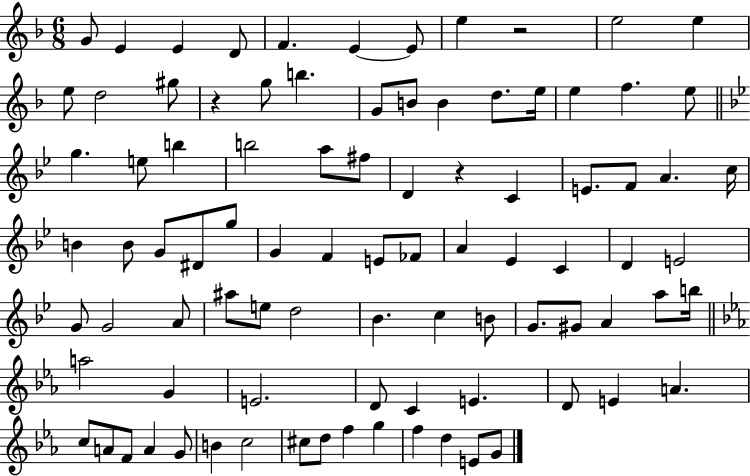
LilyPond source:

{
  \clef treble
  \numericTimeSignature
  \time 6/8
  \key f \major
  g'8 e'4 e'4 d'8 | f'4. e'4~ e'8 | e''4 r2 | e''2 e''4 | \break e''8 d''2 gis''8 | r4 g''8 b''4. | g'8 b'8 b'4 d''8. e''16 | e''4 f''4. e''8 | \break \bar "||" \break \key bes \major g''4. e''8 b''4 | b''2 a''8 fis''8 | d'4 r4 c'4 | e'8. f'8 a'4. c''16 | \break b'4 b'8 g'8 dis'8 g''8 | g'4 f'4 e'8 fes'8 | a'4 ees'4 c'4 | d'4 e'2 | \break g'8 g'2 a'8 | ais''8 e''8 d''2 | bes'4. c''4 b'8 | g'8. gis'8 a'4 a''8 b''16 | \break \bar "||" \break \key ees \major a''2 g'4 | e'2. | d'8 c'4 e'4. | d'8 e'4 a'4. | \break c''8 a'8 f'8 a'4 g'8 | b'4 c''2 | cis''8 d''8 f''4 g''4 | f''4 d''4 e'8 g'8 | \break \bar "|."
}